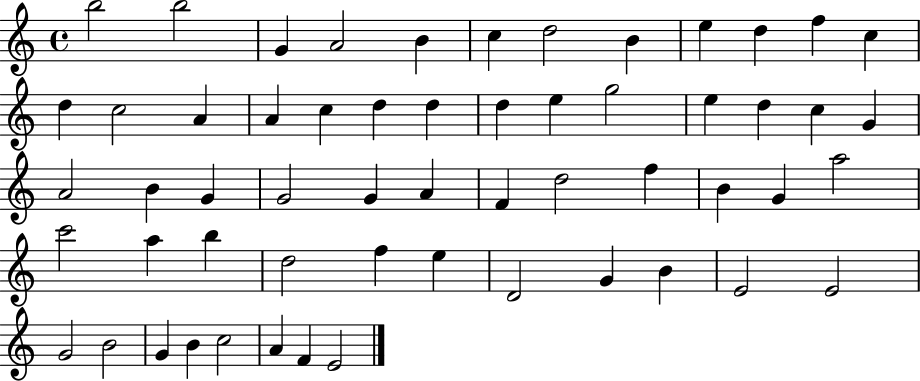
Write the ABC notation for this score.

X:1
T:
M:C
L:1/8
K:C
b4 b4 | G2 A4 B2 | c2 d4 B2 | e2 d2 f2 c2 |
d2 c4 A2 | A2 c2 d2 d2 | d2 e2 g4 | e2 d2 c2 G2 |
A4 B2 G2 | G4 G2 A2 | F2 d4 f2 | B2 G2 a4 |
c'4 a2 b2 | d4 f2 e2 | D4 G2 B2 | E4 E4 |
G4 B4 | G2 B2 c4 | A2 F2 E4 |]